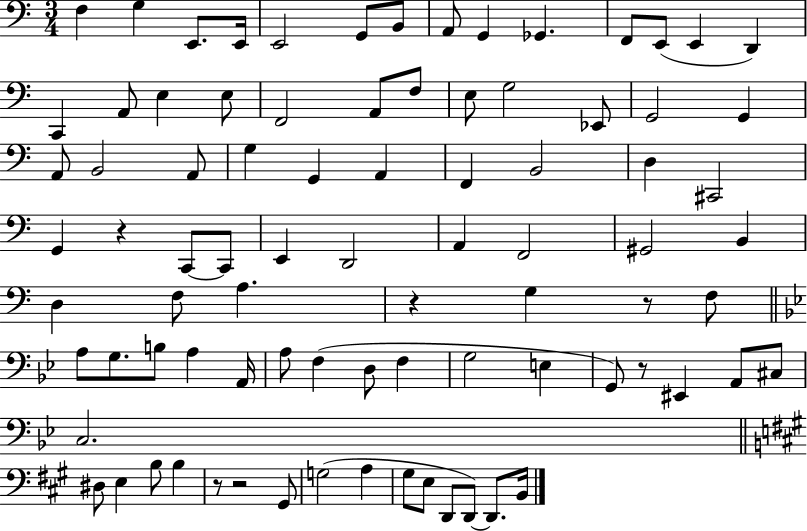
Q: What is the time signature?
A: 3/4